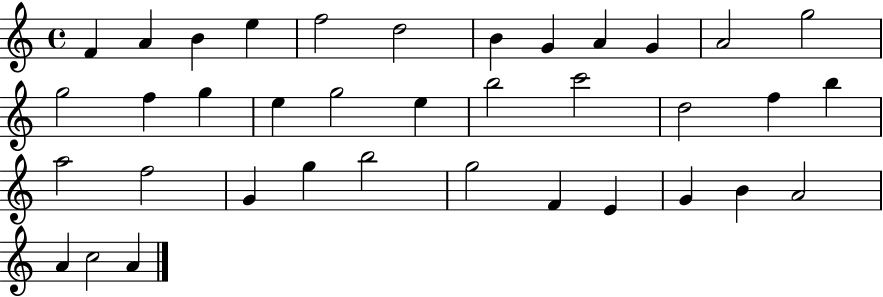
X:1
T:
M:C
L:1/8
K:C
F2 A2 B2 e2 | f4 d4 | B2 G2 A2 G2 | A4 g4 |
g4 f2 g2 | e2 g4 e2 | b4 c'4 | d4 f2 b2 |
a4 f4 | G2 g2 b4 | g4 F2 E2 | G2 B2 A4 |
A2 c4 A2 |]